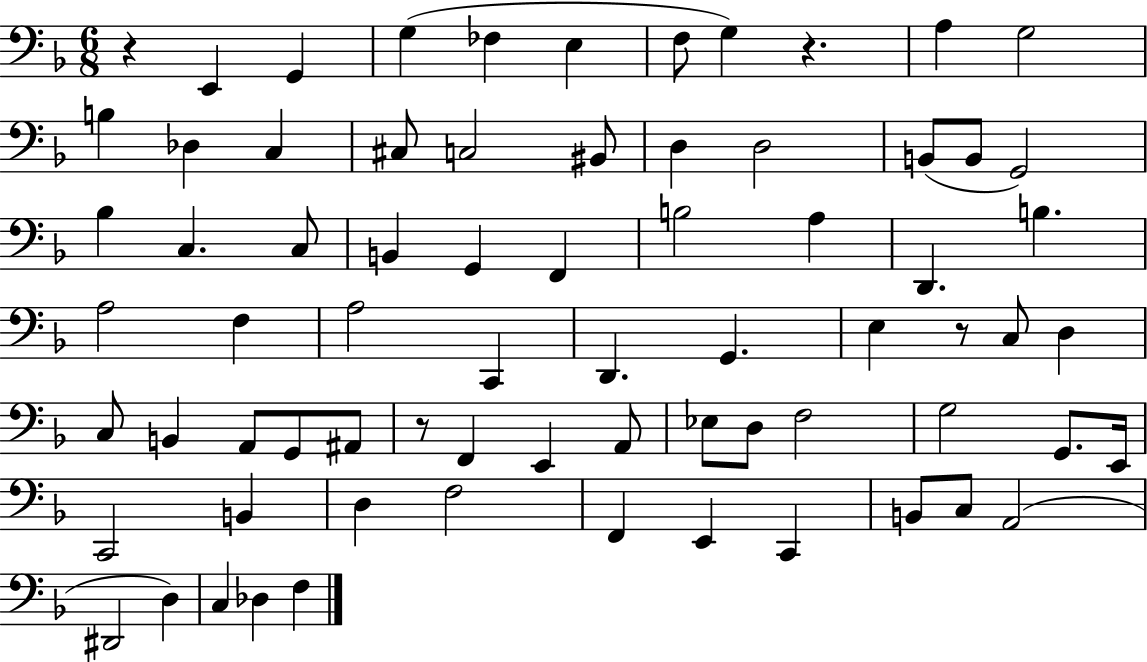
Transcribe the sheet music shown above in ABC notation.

X:1
T:
M:6/8
L:1/8
K:F clef=bass
z2 E,,2 G,,2 | (G,2 _F,2 E,2 | F, G,2) z3 | A,2 G,4 |
=B,2 _D,2 C,2 | ^C, =C,4 ^B,, | D,2 D,4 | (=B,, =B,, G,,4) |
B,2 C,3 C, | =B,,2 G,,2 F,,2 | =B,4 A,2 | D,,3 =B,3 |
A,4 F,2 | A,4 C,,2 | D,,3 G,,3 | E,2 z C, D,2 |
C, =B,,2 A,, G,, ^A,, | z F,,2 E,,2 A,, | _E, D, F,4 | G,4 G,,3/2 E,,/2 |
C,,4 =B,,2 | D,2 F,4 | F,,2 E,,2 C,,2 | =B,, C, (A,,4 |
^D,,4 =D,2) | C,2 _D,2 F,2 |]